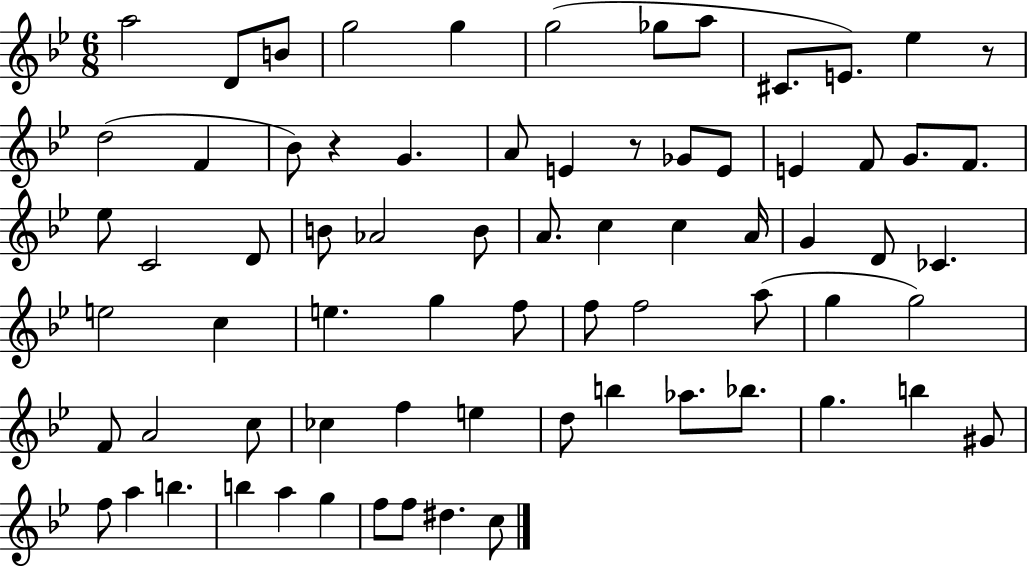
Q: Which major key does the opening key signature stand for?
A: Bb major